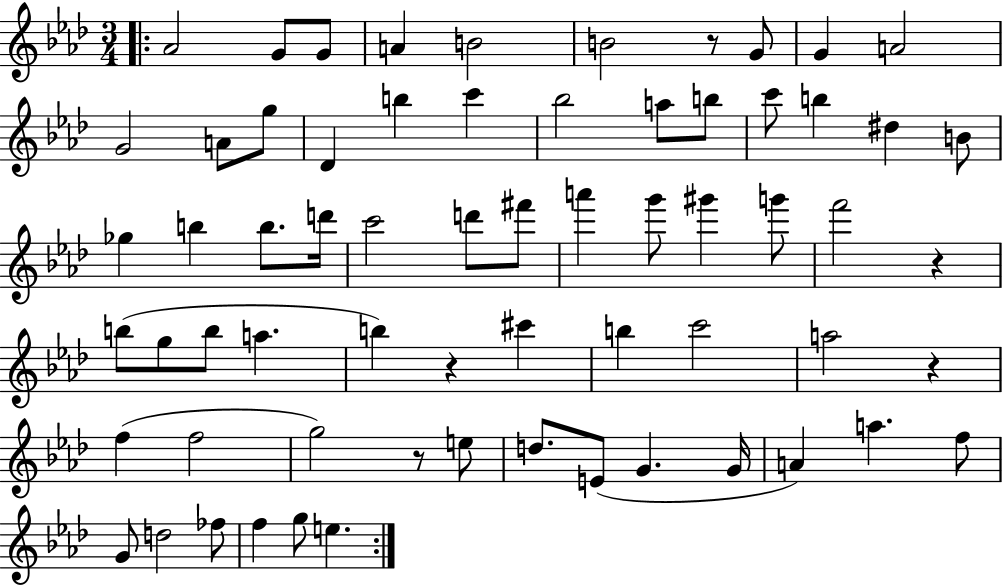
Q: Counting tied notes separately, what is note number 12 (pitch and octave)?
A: G5